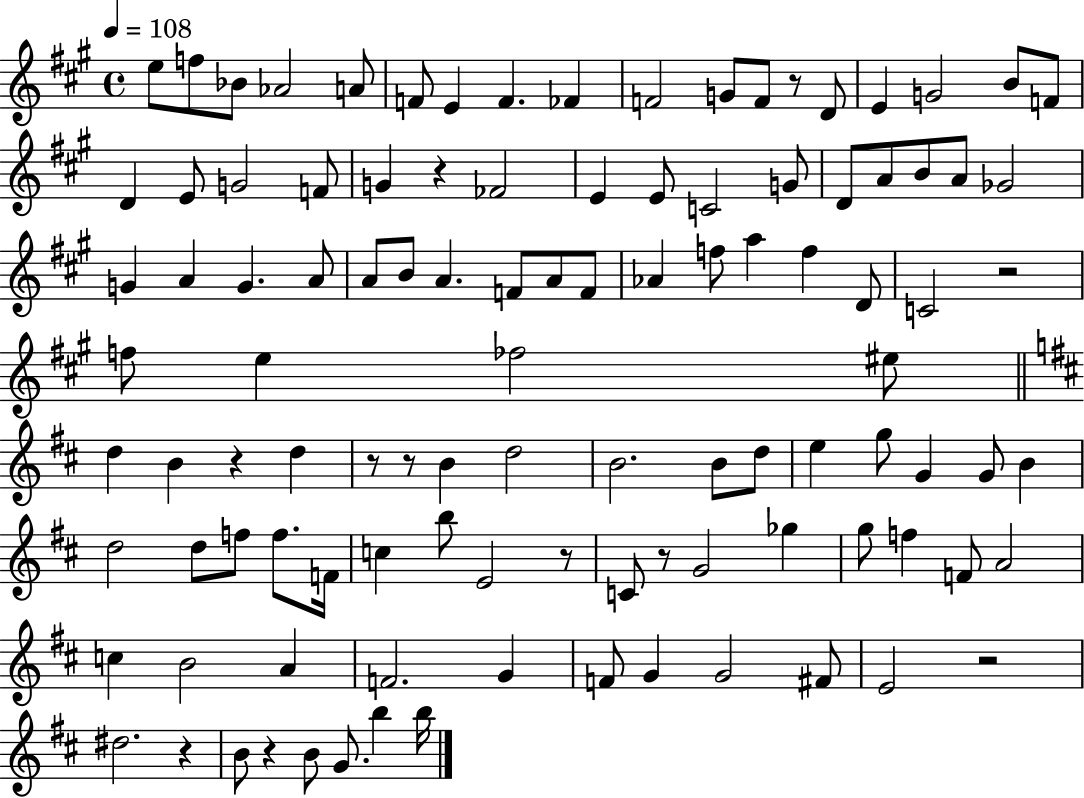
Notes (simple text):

E5/e F5/e Bb4/e Ab4/h A4/e F4/e E4/q F4/q. Fb4/q F4/h G4/e F4/e R/e D4/e E4/q G4/h B4/e F4/e D4/q E4/e G4/h F4/e G4/q R/q Fb4/h E4/q E4/e C4/h G4/e D4/e A4/e B4/e A4/e Gb4/h G4/q A4/q G4/q. A4/e A4/e B4/e A4/q. F4/e A4/e F4/e Ab4/q F5/e A5/q F5/q D4/e C4/h R/h F5/e E5/q Fb5/h E#5/e D5/q B4/q R/q D5/q R/e R/e B4/q D5/h B4/h. B4/e D5/e E5/q G5/e G4/q G4/e B4/q D5/h D5/e F5/e F5/e. F4/s C5/q B5/e E4/h R/e C4/e R/e G4/h Gb5/q G5/e F5/q F4/e A4/h C5/q B4/h A4/q F4/h. G4/q F4/e G4/q G4/h F#4/e E4/h R/h D#5/h. R/q B4/e R/q B4/e G4/e. B5/q B5/s